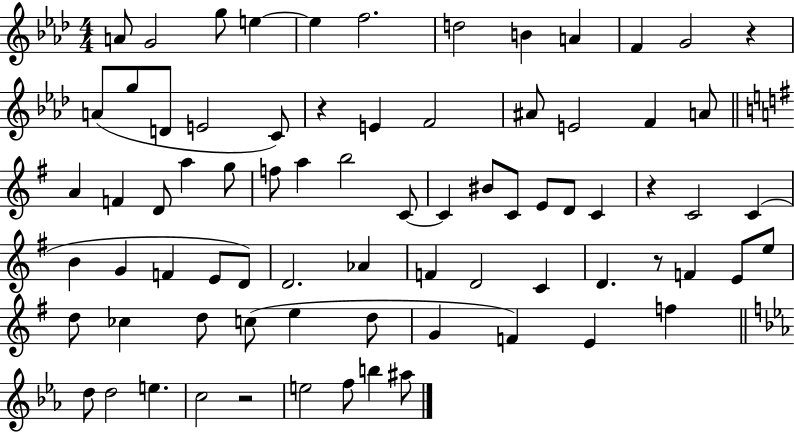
X:1
T:
M:4/4
L:1/8
K:Ab
=A G4 g =e2- | =e2 f6 | =d4 =B2 =A2 | F2 G4 z2 |
(=A g =D =E4 C) | z2 =E2 F4 | ^A =E4 F2 =A ||
K:Em
A2 =F2 D a2 g | =f a2 b4 C- | C2 ^B C E D C2 | z2 C4 (C2 |
B2 G2 =F2 E D) | D6 _A2 | =F2 D4 C2 | D3 z =F2 E e |
d _c2 d (=c e2 d | G2 =F2) E2 =f2 ||
K:Eb
d d4 =e3 | c4 z4 | =e4 f =b2 ^a |]